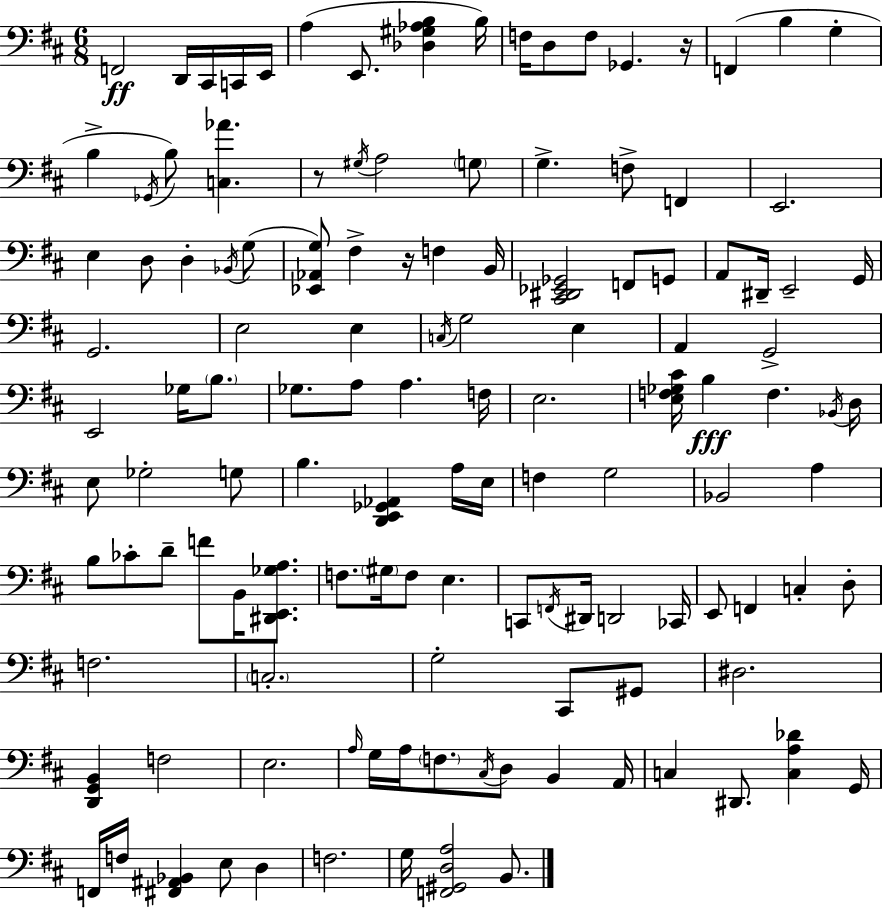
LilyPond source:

{
  \clef bass
  \numericTimeSignature
  \time 6/8
  \key d \major
  f,2\ff d,16 cis,16 c,16 e,16 | a4( e,8. <des gis aes b>4 b16) | f16 d8 f8 ges,4. r16 | f,4( b4 g4-. | \break b4-> \acciaccatura { ges,16 } b8) <c aes'>4. | r8 \acciaccatura { gis16 } a2 \parenthesize g8 | g4.-> f8-> f,4 | e,2. | \break e4 d8 d4-. \acciaccatura { bes,16 }( g8 | <ees, aes, g>8) fis4-> r16 f4 b,16 | <cis, dis, ees, ges,>2 f,8 g,8 | a,8 dis,16-- e,2-- g,16 | \break g,2. | e2 e4 | \acciaccatura { c16 } g2 e4 | a,4 g,2-> | \break e,2 ges16 \parenthesize b8. | ges8. a8 a4. f16 | e2. | <e f ges cis'>16 b4\fff f4. \acciaccatura { bes,16 } d16 | \break e8 ges2-. g8 | b4. <d, e, ges, aes,>4 a16 e16 | f4 g2 | bes,2 a4 | \break b8 ces'8-. d'8-- f'8 b,16 <dis, e, ges a>8. | f8. \parenthesize gis16 f8 e4. | c,8 \acciaccatura { f,16 } dis,16 d,2 ces,16 | e,8 f,4 c4-. d8-. | \break f2. | \parenthesize c2.-. | g2-. cis,8 gis,8 | dis2. | \break <d, g, b,>4 f2 | e2. | \grace { a16 } g16 a16 \parenthesize f8. \acciaccatura { cis16 } d8 b,4 a,16 | c4 dis,8. <c a des'>4 g,16 | \break f,16 f16 <fis, ais, bes,>4 e8 d4 | f2. | g16 <f, gis, d a>2 b,8. | \bar "|."
}